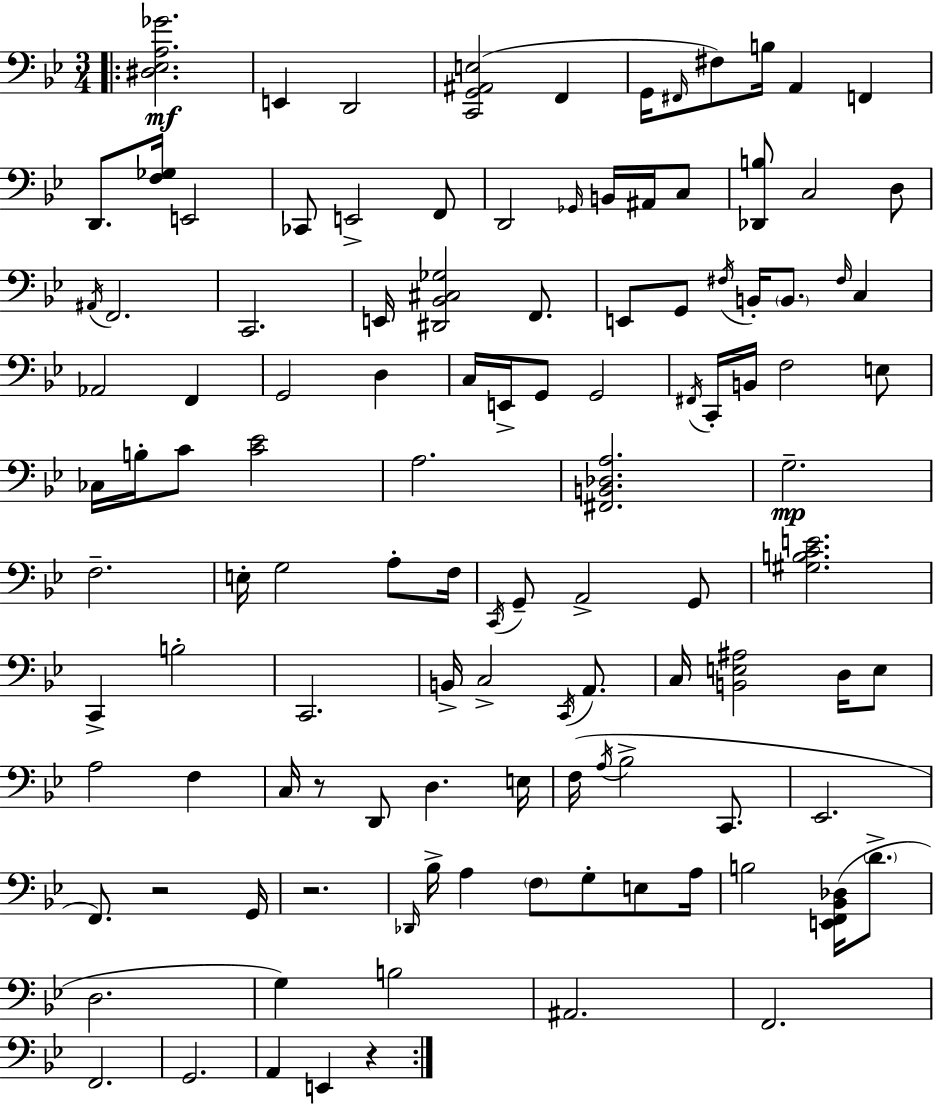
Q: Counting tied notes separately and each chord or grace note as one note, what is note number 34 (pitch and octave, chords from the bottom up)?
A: F#3